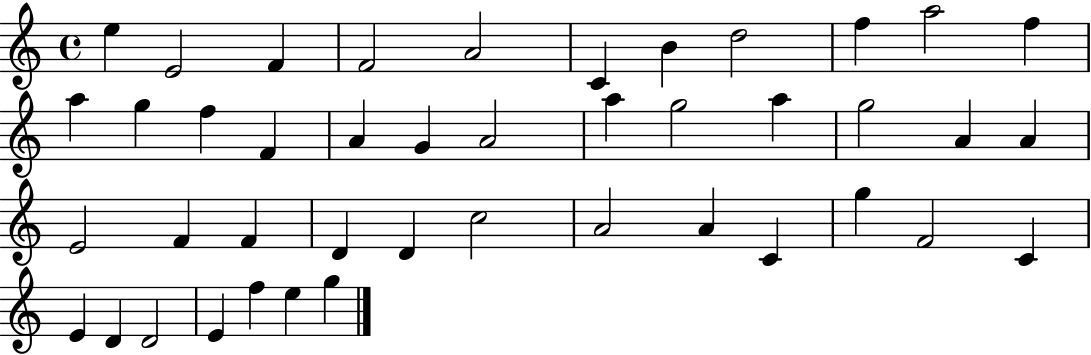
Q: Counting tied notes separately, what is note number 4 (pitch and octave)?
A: F4